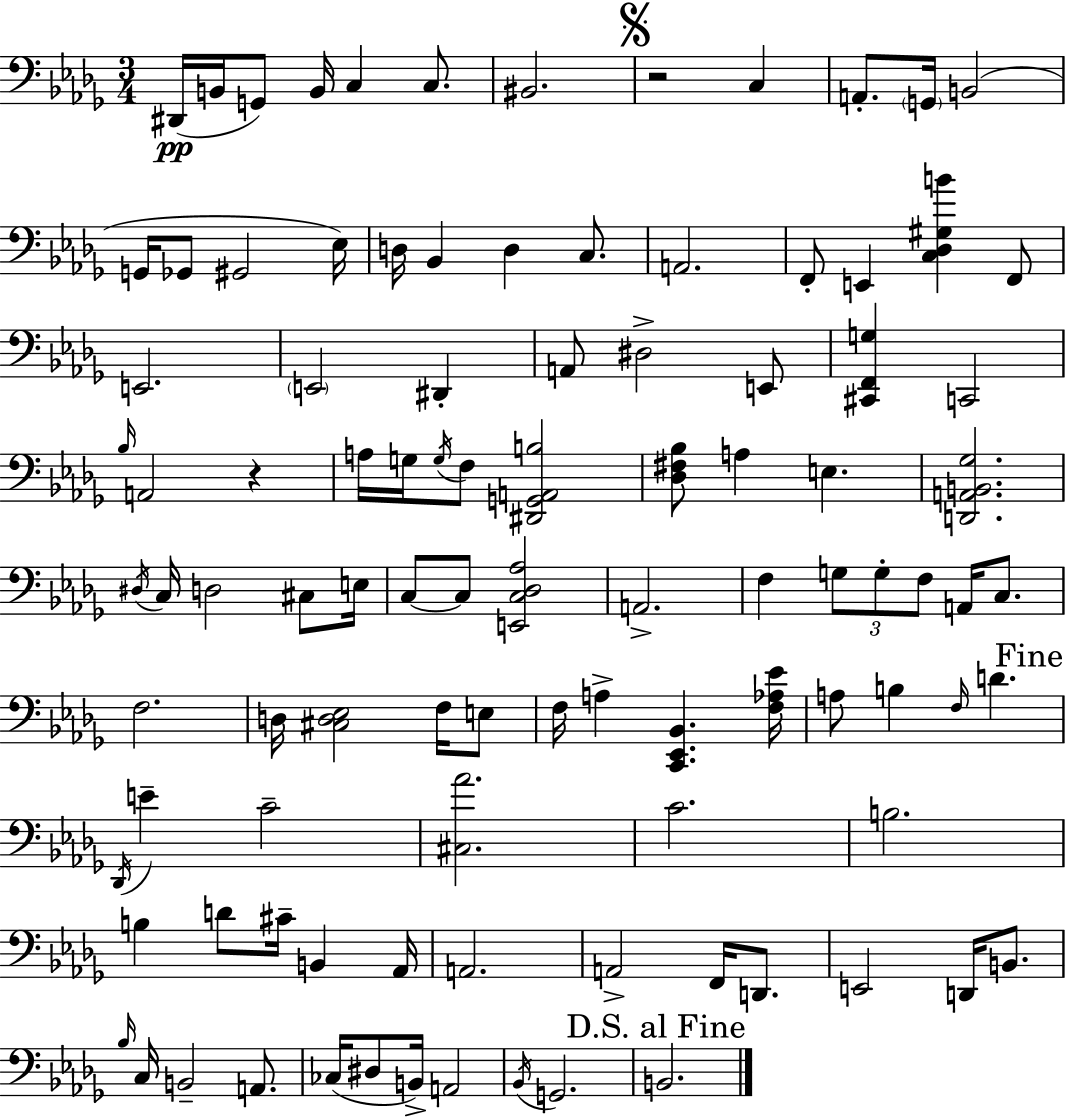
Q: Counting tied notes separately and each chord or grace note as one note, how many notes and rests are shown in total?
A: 102